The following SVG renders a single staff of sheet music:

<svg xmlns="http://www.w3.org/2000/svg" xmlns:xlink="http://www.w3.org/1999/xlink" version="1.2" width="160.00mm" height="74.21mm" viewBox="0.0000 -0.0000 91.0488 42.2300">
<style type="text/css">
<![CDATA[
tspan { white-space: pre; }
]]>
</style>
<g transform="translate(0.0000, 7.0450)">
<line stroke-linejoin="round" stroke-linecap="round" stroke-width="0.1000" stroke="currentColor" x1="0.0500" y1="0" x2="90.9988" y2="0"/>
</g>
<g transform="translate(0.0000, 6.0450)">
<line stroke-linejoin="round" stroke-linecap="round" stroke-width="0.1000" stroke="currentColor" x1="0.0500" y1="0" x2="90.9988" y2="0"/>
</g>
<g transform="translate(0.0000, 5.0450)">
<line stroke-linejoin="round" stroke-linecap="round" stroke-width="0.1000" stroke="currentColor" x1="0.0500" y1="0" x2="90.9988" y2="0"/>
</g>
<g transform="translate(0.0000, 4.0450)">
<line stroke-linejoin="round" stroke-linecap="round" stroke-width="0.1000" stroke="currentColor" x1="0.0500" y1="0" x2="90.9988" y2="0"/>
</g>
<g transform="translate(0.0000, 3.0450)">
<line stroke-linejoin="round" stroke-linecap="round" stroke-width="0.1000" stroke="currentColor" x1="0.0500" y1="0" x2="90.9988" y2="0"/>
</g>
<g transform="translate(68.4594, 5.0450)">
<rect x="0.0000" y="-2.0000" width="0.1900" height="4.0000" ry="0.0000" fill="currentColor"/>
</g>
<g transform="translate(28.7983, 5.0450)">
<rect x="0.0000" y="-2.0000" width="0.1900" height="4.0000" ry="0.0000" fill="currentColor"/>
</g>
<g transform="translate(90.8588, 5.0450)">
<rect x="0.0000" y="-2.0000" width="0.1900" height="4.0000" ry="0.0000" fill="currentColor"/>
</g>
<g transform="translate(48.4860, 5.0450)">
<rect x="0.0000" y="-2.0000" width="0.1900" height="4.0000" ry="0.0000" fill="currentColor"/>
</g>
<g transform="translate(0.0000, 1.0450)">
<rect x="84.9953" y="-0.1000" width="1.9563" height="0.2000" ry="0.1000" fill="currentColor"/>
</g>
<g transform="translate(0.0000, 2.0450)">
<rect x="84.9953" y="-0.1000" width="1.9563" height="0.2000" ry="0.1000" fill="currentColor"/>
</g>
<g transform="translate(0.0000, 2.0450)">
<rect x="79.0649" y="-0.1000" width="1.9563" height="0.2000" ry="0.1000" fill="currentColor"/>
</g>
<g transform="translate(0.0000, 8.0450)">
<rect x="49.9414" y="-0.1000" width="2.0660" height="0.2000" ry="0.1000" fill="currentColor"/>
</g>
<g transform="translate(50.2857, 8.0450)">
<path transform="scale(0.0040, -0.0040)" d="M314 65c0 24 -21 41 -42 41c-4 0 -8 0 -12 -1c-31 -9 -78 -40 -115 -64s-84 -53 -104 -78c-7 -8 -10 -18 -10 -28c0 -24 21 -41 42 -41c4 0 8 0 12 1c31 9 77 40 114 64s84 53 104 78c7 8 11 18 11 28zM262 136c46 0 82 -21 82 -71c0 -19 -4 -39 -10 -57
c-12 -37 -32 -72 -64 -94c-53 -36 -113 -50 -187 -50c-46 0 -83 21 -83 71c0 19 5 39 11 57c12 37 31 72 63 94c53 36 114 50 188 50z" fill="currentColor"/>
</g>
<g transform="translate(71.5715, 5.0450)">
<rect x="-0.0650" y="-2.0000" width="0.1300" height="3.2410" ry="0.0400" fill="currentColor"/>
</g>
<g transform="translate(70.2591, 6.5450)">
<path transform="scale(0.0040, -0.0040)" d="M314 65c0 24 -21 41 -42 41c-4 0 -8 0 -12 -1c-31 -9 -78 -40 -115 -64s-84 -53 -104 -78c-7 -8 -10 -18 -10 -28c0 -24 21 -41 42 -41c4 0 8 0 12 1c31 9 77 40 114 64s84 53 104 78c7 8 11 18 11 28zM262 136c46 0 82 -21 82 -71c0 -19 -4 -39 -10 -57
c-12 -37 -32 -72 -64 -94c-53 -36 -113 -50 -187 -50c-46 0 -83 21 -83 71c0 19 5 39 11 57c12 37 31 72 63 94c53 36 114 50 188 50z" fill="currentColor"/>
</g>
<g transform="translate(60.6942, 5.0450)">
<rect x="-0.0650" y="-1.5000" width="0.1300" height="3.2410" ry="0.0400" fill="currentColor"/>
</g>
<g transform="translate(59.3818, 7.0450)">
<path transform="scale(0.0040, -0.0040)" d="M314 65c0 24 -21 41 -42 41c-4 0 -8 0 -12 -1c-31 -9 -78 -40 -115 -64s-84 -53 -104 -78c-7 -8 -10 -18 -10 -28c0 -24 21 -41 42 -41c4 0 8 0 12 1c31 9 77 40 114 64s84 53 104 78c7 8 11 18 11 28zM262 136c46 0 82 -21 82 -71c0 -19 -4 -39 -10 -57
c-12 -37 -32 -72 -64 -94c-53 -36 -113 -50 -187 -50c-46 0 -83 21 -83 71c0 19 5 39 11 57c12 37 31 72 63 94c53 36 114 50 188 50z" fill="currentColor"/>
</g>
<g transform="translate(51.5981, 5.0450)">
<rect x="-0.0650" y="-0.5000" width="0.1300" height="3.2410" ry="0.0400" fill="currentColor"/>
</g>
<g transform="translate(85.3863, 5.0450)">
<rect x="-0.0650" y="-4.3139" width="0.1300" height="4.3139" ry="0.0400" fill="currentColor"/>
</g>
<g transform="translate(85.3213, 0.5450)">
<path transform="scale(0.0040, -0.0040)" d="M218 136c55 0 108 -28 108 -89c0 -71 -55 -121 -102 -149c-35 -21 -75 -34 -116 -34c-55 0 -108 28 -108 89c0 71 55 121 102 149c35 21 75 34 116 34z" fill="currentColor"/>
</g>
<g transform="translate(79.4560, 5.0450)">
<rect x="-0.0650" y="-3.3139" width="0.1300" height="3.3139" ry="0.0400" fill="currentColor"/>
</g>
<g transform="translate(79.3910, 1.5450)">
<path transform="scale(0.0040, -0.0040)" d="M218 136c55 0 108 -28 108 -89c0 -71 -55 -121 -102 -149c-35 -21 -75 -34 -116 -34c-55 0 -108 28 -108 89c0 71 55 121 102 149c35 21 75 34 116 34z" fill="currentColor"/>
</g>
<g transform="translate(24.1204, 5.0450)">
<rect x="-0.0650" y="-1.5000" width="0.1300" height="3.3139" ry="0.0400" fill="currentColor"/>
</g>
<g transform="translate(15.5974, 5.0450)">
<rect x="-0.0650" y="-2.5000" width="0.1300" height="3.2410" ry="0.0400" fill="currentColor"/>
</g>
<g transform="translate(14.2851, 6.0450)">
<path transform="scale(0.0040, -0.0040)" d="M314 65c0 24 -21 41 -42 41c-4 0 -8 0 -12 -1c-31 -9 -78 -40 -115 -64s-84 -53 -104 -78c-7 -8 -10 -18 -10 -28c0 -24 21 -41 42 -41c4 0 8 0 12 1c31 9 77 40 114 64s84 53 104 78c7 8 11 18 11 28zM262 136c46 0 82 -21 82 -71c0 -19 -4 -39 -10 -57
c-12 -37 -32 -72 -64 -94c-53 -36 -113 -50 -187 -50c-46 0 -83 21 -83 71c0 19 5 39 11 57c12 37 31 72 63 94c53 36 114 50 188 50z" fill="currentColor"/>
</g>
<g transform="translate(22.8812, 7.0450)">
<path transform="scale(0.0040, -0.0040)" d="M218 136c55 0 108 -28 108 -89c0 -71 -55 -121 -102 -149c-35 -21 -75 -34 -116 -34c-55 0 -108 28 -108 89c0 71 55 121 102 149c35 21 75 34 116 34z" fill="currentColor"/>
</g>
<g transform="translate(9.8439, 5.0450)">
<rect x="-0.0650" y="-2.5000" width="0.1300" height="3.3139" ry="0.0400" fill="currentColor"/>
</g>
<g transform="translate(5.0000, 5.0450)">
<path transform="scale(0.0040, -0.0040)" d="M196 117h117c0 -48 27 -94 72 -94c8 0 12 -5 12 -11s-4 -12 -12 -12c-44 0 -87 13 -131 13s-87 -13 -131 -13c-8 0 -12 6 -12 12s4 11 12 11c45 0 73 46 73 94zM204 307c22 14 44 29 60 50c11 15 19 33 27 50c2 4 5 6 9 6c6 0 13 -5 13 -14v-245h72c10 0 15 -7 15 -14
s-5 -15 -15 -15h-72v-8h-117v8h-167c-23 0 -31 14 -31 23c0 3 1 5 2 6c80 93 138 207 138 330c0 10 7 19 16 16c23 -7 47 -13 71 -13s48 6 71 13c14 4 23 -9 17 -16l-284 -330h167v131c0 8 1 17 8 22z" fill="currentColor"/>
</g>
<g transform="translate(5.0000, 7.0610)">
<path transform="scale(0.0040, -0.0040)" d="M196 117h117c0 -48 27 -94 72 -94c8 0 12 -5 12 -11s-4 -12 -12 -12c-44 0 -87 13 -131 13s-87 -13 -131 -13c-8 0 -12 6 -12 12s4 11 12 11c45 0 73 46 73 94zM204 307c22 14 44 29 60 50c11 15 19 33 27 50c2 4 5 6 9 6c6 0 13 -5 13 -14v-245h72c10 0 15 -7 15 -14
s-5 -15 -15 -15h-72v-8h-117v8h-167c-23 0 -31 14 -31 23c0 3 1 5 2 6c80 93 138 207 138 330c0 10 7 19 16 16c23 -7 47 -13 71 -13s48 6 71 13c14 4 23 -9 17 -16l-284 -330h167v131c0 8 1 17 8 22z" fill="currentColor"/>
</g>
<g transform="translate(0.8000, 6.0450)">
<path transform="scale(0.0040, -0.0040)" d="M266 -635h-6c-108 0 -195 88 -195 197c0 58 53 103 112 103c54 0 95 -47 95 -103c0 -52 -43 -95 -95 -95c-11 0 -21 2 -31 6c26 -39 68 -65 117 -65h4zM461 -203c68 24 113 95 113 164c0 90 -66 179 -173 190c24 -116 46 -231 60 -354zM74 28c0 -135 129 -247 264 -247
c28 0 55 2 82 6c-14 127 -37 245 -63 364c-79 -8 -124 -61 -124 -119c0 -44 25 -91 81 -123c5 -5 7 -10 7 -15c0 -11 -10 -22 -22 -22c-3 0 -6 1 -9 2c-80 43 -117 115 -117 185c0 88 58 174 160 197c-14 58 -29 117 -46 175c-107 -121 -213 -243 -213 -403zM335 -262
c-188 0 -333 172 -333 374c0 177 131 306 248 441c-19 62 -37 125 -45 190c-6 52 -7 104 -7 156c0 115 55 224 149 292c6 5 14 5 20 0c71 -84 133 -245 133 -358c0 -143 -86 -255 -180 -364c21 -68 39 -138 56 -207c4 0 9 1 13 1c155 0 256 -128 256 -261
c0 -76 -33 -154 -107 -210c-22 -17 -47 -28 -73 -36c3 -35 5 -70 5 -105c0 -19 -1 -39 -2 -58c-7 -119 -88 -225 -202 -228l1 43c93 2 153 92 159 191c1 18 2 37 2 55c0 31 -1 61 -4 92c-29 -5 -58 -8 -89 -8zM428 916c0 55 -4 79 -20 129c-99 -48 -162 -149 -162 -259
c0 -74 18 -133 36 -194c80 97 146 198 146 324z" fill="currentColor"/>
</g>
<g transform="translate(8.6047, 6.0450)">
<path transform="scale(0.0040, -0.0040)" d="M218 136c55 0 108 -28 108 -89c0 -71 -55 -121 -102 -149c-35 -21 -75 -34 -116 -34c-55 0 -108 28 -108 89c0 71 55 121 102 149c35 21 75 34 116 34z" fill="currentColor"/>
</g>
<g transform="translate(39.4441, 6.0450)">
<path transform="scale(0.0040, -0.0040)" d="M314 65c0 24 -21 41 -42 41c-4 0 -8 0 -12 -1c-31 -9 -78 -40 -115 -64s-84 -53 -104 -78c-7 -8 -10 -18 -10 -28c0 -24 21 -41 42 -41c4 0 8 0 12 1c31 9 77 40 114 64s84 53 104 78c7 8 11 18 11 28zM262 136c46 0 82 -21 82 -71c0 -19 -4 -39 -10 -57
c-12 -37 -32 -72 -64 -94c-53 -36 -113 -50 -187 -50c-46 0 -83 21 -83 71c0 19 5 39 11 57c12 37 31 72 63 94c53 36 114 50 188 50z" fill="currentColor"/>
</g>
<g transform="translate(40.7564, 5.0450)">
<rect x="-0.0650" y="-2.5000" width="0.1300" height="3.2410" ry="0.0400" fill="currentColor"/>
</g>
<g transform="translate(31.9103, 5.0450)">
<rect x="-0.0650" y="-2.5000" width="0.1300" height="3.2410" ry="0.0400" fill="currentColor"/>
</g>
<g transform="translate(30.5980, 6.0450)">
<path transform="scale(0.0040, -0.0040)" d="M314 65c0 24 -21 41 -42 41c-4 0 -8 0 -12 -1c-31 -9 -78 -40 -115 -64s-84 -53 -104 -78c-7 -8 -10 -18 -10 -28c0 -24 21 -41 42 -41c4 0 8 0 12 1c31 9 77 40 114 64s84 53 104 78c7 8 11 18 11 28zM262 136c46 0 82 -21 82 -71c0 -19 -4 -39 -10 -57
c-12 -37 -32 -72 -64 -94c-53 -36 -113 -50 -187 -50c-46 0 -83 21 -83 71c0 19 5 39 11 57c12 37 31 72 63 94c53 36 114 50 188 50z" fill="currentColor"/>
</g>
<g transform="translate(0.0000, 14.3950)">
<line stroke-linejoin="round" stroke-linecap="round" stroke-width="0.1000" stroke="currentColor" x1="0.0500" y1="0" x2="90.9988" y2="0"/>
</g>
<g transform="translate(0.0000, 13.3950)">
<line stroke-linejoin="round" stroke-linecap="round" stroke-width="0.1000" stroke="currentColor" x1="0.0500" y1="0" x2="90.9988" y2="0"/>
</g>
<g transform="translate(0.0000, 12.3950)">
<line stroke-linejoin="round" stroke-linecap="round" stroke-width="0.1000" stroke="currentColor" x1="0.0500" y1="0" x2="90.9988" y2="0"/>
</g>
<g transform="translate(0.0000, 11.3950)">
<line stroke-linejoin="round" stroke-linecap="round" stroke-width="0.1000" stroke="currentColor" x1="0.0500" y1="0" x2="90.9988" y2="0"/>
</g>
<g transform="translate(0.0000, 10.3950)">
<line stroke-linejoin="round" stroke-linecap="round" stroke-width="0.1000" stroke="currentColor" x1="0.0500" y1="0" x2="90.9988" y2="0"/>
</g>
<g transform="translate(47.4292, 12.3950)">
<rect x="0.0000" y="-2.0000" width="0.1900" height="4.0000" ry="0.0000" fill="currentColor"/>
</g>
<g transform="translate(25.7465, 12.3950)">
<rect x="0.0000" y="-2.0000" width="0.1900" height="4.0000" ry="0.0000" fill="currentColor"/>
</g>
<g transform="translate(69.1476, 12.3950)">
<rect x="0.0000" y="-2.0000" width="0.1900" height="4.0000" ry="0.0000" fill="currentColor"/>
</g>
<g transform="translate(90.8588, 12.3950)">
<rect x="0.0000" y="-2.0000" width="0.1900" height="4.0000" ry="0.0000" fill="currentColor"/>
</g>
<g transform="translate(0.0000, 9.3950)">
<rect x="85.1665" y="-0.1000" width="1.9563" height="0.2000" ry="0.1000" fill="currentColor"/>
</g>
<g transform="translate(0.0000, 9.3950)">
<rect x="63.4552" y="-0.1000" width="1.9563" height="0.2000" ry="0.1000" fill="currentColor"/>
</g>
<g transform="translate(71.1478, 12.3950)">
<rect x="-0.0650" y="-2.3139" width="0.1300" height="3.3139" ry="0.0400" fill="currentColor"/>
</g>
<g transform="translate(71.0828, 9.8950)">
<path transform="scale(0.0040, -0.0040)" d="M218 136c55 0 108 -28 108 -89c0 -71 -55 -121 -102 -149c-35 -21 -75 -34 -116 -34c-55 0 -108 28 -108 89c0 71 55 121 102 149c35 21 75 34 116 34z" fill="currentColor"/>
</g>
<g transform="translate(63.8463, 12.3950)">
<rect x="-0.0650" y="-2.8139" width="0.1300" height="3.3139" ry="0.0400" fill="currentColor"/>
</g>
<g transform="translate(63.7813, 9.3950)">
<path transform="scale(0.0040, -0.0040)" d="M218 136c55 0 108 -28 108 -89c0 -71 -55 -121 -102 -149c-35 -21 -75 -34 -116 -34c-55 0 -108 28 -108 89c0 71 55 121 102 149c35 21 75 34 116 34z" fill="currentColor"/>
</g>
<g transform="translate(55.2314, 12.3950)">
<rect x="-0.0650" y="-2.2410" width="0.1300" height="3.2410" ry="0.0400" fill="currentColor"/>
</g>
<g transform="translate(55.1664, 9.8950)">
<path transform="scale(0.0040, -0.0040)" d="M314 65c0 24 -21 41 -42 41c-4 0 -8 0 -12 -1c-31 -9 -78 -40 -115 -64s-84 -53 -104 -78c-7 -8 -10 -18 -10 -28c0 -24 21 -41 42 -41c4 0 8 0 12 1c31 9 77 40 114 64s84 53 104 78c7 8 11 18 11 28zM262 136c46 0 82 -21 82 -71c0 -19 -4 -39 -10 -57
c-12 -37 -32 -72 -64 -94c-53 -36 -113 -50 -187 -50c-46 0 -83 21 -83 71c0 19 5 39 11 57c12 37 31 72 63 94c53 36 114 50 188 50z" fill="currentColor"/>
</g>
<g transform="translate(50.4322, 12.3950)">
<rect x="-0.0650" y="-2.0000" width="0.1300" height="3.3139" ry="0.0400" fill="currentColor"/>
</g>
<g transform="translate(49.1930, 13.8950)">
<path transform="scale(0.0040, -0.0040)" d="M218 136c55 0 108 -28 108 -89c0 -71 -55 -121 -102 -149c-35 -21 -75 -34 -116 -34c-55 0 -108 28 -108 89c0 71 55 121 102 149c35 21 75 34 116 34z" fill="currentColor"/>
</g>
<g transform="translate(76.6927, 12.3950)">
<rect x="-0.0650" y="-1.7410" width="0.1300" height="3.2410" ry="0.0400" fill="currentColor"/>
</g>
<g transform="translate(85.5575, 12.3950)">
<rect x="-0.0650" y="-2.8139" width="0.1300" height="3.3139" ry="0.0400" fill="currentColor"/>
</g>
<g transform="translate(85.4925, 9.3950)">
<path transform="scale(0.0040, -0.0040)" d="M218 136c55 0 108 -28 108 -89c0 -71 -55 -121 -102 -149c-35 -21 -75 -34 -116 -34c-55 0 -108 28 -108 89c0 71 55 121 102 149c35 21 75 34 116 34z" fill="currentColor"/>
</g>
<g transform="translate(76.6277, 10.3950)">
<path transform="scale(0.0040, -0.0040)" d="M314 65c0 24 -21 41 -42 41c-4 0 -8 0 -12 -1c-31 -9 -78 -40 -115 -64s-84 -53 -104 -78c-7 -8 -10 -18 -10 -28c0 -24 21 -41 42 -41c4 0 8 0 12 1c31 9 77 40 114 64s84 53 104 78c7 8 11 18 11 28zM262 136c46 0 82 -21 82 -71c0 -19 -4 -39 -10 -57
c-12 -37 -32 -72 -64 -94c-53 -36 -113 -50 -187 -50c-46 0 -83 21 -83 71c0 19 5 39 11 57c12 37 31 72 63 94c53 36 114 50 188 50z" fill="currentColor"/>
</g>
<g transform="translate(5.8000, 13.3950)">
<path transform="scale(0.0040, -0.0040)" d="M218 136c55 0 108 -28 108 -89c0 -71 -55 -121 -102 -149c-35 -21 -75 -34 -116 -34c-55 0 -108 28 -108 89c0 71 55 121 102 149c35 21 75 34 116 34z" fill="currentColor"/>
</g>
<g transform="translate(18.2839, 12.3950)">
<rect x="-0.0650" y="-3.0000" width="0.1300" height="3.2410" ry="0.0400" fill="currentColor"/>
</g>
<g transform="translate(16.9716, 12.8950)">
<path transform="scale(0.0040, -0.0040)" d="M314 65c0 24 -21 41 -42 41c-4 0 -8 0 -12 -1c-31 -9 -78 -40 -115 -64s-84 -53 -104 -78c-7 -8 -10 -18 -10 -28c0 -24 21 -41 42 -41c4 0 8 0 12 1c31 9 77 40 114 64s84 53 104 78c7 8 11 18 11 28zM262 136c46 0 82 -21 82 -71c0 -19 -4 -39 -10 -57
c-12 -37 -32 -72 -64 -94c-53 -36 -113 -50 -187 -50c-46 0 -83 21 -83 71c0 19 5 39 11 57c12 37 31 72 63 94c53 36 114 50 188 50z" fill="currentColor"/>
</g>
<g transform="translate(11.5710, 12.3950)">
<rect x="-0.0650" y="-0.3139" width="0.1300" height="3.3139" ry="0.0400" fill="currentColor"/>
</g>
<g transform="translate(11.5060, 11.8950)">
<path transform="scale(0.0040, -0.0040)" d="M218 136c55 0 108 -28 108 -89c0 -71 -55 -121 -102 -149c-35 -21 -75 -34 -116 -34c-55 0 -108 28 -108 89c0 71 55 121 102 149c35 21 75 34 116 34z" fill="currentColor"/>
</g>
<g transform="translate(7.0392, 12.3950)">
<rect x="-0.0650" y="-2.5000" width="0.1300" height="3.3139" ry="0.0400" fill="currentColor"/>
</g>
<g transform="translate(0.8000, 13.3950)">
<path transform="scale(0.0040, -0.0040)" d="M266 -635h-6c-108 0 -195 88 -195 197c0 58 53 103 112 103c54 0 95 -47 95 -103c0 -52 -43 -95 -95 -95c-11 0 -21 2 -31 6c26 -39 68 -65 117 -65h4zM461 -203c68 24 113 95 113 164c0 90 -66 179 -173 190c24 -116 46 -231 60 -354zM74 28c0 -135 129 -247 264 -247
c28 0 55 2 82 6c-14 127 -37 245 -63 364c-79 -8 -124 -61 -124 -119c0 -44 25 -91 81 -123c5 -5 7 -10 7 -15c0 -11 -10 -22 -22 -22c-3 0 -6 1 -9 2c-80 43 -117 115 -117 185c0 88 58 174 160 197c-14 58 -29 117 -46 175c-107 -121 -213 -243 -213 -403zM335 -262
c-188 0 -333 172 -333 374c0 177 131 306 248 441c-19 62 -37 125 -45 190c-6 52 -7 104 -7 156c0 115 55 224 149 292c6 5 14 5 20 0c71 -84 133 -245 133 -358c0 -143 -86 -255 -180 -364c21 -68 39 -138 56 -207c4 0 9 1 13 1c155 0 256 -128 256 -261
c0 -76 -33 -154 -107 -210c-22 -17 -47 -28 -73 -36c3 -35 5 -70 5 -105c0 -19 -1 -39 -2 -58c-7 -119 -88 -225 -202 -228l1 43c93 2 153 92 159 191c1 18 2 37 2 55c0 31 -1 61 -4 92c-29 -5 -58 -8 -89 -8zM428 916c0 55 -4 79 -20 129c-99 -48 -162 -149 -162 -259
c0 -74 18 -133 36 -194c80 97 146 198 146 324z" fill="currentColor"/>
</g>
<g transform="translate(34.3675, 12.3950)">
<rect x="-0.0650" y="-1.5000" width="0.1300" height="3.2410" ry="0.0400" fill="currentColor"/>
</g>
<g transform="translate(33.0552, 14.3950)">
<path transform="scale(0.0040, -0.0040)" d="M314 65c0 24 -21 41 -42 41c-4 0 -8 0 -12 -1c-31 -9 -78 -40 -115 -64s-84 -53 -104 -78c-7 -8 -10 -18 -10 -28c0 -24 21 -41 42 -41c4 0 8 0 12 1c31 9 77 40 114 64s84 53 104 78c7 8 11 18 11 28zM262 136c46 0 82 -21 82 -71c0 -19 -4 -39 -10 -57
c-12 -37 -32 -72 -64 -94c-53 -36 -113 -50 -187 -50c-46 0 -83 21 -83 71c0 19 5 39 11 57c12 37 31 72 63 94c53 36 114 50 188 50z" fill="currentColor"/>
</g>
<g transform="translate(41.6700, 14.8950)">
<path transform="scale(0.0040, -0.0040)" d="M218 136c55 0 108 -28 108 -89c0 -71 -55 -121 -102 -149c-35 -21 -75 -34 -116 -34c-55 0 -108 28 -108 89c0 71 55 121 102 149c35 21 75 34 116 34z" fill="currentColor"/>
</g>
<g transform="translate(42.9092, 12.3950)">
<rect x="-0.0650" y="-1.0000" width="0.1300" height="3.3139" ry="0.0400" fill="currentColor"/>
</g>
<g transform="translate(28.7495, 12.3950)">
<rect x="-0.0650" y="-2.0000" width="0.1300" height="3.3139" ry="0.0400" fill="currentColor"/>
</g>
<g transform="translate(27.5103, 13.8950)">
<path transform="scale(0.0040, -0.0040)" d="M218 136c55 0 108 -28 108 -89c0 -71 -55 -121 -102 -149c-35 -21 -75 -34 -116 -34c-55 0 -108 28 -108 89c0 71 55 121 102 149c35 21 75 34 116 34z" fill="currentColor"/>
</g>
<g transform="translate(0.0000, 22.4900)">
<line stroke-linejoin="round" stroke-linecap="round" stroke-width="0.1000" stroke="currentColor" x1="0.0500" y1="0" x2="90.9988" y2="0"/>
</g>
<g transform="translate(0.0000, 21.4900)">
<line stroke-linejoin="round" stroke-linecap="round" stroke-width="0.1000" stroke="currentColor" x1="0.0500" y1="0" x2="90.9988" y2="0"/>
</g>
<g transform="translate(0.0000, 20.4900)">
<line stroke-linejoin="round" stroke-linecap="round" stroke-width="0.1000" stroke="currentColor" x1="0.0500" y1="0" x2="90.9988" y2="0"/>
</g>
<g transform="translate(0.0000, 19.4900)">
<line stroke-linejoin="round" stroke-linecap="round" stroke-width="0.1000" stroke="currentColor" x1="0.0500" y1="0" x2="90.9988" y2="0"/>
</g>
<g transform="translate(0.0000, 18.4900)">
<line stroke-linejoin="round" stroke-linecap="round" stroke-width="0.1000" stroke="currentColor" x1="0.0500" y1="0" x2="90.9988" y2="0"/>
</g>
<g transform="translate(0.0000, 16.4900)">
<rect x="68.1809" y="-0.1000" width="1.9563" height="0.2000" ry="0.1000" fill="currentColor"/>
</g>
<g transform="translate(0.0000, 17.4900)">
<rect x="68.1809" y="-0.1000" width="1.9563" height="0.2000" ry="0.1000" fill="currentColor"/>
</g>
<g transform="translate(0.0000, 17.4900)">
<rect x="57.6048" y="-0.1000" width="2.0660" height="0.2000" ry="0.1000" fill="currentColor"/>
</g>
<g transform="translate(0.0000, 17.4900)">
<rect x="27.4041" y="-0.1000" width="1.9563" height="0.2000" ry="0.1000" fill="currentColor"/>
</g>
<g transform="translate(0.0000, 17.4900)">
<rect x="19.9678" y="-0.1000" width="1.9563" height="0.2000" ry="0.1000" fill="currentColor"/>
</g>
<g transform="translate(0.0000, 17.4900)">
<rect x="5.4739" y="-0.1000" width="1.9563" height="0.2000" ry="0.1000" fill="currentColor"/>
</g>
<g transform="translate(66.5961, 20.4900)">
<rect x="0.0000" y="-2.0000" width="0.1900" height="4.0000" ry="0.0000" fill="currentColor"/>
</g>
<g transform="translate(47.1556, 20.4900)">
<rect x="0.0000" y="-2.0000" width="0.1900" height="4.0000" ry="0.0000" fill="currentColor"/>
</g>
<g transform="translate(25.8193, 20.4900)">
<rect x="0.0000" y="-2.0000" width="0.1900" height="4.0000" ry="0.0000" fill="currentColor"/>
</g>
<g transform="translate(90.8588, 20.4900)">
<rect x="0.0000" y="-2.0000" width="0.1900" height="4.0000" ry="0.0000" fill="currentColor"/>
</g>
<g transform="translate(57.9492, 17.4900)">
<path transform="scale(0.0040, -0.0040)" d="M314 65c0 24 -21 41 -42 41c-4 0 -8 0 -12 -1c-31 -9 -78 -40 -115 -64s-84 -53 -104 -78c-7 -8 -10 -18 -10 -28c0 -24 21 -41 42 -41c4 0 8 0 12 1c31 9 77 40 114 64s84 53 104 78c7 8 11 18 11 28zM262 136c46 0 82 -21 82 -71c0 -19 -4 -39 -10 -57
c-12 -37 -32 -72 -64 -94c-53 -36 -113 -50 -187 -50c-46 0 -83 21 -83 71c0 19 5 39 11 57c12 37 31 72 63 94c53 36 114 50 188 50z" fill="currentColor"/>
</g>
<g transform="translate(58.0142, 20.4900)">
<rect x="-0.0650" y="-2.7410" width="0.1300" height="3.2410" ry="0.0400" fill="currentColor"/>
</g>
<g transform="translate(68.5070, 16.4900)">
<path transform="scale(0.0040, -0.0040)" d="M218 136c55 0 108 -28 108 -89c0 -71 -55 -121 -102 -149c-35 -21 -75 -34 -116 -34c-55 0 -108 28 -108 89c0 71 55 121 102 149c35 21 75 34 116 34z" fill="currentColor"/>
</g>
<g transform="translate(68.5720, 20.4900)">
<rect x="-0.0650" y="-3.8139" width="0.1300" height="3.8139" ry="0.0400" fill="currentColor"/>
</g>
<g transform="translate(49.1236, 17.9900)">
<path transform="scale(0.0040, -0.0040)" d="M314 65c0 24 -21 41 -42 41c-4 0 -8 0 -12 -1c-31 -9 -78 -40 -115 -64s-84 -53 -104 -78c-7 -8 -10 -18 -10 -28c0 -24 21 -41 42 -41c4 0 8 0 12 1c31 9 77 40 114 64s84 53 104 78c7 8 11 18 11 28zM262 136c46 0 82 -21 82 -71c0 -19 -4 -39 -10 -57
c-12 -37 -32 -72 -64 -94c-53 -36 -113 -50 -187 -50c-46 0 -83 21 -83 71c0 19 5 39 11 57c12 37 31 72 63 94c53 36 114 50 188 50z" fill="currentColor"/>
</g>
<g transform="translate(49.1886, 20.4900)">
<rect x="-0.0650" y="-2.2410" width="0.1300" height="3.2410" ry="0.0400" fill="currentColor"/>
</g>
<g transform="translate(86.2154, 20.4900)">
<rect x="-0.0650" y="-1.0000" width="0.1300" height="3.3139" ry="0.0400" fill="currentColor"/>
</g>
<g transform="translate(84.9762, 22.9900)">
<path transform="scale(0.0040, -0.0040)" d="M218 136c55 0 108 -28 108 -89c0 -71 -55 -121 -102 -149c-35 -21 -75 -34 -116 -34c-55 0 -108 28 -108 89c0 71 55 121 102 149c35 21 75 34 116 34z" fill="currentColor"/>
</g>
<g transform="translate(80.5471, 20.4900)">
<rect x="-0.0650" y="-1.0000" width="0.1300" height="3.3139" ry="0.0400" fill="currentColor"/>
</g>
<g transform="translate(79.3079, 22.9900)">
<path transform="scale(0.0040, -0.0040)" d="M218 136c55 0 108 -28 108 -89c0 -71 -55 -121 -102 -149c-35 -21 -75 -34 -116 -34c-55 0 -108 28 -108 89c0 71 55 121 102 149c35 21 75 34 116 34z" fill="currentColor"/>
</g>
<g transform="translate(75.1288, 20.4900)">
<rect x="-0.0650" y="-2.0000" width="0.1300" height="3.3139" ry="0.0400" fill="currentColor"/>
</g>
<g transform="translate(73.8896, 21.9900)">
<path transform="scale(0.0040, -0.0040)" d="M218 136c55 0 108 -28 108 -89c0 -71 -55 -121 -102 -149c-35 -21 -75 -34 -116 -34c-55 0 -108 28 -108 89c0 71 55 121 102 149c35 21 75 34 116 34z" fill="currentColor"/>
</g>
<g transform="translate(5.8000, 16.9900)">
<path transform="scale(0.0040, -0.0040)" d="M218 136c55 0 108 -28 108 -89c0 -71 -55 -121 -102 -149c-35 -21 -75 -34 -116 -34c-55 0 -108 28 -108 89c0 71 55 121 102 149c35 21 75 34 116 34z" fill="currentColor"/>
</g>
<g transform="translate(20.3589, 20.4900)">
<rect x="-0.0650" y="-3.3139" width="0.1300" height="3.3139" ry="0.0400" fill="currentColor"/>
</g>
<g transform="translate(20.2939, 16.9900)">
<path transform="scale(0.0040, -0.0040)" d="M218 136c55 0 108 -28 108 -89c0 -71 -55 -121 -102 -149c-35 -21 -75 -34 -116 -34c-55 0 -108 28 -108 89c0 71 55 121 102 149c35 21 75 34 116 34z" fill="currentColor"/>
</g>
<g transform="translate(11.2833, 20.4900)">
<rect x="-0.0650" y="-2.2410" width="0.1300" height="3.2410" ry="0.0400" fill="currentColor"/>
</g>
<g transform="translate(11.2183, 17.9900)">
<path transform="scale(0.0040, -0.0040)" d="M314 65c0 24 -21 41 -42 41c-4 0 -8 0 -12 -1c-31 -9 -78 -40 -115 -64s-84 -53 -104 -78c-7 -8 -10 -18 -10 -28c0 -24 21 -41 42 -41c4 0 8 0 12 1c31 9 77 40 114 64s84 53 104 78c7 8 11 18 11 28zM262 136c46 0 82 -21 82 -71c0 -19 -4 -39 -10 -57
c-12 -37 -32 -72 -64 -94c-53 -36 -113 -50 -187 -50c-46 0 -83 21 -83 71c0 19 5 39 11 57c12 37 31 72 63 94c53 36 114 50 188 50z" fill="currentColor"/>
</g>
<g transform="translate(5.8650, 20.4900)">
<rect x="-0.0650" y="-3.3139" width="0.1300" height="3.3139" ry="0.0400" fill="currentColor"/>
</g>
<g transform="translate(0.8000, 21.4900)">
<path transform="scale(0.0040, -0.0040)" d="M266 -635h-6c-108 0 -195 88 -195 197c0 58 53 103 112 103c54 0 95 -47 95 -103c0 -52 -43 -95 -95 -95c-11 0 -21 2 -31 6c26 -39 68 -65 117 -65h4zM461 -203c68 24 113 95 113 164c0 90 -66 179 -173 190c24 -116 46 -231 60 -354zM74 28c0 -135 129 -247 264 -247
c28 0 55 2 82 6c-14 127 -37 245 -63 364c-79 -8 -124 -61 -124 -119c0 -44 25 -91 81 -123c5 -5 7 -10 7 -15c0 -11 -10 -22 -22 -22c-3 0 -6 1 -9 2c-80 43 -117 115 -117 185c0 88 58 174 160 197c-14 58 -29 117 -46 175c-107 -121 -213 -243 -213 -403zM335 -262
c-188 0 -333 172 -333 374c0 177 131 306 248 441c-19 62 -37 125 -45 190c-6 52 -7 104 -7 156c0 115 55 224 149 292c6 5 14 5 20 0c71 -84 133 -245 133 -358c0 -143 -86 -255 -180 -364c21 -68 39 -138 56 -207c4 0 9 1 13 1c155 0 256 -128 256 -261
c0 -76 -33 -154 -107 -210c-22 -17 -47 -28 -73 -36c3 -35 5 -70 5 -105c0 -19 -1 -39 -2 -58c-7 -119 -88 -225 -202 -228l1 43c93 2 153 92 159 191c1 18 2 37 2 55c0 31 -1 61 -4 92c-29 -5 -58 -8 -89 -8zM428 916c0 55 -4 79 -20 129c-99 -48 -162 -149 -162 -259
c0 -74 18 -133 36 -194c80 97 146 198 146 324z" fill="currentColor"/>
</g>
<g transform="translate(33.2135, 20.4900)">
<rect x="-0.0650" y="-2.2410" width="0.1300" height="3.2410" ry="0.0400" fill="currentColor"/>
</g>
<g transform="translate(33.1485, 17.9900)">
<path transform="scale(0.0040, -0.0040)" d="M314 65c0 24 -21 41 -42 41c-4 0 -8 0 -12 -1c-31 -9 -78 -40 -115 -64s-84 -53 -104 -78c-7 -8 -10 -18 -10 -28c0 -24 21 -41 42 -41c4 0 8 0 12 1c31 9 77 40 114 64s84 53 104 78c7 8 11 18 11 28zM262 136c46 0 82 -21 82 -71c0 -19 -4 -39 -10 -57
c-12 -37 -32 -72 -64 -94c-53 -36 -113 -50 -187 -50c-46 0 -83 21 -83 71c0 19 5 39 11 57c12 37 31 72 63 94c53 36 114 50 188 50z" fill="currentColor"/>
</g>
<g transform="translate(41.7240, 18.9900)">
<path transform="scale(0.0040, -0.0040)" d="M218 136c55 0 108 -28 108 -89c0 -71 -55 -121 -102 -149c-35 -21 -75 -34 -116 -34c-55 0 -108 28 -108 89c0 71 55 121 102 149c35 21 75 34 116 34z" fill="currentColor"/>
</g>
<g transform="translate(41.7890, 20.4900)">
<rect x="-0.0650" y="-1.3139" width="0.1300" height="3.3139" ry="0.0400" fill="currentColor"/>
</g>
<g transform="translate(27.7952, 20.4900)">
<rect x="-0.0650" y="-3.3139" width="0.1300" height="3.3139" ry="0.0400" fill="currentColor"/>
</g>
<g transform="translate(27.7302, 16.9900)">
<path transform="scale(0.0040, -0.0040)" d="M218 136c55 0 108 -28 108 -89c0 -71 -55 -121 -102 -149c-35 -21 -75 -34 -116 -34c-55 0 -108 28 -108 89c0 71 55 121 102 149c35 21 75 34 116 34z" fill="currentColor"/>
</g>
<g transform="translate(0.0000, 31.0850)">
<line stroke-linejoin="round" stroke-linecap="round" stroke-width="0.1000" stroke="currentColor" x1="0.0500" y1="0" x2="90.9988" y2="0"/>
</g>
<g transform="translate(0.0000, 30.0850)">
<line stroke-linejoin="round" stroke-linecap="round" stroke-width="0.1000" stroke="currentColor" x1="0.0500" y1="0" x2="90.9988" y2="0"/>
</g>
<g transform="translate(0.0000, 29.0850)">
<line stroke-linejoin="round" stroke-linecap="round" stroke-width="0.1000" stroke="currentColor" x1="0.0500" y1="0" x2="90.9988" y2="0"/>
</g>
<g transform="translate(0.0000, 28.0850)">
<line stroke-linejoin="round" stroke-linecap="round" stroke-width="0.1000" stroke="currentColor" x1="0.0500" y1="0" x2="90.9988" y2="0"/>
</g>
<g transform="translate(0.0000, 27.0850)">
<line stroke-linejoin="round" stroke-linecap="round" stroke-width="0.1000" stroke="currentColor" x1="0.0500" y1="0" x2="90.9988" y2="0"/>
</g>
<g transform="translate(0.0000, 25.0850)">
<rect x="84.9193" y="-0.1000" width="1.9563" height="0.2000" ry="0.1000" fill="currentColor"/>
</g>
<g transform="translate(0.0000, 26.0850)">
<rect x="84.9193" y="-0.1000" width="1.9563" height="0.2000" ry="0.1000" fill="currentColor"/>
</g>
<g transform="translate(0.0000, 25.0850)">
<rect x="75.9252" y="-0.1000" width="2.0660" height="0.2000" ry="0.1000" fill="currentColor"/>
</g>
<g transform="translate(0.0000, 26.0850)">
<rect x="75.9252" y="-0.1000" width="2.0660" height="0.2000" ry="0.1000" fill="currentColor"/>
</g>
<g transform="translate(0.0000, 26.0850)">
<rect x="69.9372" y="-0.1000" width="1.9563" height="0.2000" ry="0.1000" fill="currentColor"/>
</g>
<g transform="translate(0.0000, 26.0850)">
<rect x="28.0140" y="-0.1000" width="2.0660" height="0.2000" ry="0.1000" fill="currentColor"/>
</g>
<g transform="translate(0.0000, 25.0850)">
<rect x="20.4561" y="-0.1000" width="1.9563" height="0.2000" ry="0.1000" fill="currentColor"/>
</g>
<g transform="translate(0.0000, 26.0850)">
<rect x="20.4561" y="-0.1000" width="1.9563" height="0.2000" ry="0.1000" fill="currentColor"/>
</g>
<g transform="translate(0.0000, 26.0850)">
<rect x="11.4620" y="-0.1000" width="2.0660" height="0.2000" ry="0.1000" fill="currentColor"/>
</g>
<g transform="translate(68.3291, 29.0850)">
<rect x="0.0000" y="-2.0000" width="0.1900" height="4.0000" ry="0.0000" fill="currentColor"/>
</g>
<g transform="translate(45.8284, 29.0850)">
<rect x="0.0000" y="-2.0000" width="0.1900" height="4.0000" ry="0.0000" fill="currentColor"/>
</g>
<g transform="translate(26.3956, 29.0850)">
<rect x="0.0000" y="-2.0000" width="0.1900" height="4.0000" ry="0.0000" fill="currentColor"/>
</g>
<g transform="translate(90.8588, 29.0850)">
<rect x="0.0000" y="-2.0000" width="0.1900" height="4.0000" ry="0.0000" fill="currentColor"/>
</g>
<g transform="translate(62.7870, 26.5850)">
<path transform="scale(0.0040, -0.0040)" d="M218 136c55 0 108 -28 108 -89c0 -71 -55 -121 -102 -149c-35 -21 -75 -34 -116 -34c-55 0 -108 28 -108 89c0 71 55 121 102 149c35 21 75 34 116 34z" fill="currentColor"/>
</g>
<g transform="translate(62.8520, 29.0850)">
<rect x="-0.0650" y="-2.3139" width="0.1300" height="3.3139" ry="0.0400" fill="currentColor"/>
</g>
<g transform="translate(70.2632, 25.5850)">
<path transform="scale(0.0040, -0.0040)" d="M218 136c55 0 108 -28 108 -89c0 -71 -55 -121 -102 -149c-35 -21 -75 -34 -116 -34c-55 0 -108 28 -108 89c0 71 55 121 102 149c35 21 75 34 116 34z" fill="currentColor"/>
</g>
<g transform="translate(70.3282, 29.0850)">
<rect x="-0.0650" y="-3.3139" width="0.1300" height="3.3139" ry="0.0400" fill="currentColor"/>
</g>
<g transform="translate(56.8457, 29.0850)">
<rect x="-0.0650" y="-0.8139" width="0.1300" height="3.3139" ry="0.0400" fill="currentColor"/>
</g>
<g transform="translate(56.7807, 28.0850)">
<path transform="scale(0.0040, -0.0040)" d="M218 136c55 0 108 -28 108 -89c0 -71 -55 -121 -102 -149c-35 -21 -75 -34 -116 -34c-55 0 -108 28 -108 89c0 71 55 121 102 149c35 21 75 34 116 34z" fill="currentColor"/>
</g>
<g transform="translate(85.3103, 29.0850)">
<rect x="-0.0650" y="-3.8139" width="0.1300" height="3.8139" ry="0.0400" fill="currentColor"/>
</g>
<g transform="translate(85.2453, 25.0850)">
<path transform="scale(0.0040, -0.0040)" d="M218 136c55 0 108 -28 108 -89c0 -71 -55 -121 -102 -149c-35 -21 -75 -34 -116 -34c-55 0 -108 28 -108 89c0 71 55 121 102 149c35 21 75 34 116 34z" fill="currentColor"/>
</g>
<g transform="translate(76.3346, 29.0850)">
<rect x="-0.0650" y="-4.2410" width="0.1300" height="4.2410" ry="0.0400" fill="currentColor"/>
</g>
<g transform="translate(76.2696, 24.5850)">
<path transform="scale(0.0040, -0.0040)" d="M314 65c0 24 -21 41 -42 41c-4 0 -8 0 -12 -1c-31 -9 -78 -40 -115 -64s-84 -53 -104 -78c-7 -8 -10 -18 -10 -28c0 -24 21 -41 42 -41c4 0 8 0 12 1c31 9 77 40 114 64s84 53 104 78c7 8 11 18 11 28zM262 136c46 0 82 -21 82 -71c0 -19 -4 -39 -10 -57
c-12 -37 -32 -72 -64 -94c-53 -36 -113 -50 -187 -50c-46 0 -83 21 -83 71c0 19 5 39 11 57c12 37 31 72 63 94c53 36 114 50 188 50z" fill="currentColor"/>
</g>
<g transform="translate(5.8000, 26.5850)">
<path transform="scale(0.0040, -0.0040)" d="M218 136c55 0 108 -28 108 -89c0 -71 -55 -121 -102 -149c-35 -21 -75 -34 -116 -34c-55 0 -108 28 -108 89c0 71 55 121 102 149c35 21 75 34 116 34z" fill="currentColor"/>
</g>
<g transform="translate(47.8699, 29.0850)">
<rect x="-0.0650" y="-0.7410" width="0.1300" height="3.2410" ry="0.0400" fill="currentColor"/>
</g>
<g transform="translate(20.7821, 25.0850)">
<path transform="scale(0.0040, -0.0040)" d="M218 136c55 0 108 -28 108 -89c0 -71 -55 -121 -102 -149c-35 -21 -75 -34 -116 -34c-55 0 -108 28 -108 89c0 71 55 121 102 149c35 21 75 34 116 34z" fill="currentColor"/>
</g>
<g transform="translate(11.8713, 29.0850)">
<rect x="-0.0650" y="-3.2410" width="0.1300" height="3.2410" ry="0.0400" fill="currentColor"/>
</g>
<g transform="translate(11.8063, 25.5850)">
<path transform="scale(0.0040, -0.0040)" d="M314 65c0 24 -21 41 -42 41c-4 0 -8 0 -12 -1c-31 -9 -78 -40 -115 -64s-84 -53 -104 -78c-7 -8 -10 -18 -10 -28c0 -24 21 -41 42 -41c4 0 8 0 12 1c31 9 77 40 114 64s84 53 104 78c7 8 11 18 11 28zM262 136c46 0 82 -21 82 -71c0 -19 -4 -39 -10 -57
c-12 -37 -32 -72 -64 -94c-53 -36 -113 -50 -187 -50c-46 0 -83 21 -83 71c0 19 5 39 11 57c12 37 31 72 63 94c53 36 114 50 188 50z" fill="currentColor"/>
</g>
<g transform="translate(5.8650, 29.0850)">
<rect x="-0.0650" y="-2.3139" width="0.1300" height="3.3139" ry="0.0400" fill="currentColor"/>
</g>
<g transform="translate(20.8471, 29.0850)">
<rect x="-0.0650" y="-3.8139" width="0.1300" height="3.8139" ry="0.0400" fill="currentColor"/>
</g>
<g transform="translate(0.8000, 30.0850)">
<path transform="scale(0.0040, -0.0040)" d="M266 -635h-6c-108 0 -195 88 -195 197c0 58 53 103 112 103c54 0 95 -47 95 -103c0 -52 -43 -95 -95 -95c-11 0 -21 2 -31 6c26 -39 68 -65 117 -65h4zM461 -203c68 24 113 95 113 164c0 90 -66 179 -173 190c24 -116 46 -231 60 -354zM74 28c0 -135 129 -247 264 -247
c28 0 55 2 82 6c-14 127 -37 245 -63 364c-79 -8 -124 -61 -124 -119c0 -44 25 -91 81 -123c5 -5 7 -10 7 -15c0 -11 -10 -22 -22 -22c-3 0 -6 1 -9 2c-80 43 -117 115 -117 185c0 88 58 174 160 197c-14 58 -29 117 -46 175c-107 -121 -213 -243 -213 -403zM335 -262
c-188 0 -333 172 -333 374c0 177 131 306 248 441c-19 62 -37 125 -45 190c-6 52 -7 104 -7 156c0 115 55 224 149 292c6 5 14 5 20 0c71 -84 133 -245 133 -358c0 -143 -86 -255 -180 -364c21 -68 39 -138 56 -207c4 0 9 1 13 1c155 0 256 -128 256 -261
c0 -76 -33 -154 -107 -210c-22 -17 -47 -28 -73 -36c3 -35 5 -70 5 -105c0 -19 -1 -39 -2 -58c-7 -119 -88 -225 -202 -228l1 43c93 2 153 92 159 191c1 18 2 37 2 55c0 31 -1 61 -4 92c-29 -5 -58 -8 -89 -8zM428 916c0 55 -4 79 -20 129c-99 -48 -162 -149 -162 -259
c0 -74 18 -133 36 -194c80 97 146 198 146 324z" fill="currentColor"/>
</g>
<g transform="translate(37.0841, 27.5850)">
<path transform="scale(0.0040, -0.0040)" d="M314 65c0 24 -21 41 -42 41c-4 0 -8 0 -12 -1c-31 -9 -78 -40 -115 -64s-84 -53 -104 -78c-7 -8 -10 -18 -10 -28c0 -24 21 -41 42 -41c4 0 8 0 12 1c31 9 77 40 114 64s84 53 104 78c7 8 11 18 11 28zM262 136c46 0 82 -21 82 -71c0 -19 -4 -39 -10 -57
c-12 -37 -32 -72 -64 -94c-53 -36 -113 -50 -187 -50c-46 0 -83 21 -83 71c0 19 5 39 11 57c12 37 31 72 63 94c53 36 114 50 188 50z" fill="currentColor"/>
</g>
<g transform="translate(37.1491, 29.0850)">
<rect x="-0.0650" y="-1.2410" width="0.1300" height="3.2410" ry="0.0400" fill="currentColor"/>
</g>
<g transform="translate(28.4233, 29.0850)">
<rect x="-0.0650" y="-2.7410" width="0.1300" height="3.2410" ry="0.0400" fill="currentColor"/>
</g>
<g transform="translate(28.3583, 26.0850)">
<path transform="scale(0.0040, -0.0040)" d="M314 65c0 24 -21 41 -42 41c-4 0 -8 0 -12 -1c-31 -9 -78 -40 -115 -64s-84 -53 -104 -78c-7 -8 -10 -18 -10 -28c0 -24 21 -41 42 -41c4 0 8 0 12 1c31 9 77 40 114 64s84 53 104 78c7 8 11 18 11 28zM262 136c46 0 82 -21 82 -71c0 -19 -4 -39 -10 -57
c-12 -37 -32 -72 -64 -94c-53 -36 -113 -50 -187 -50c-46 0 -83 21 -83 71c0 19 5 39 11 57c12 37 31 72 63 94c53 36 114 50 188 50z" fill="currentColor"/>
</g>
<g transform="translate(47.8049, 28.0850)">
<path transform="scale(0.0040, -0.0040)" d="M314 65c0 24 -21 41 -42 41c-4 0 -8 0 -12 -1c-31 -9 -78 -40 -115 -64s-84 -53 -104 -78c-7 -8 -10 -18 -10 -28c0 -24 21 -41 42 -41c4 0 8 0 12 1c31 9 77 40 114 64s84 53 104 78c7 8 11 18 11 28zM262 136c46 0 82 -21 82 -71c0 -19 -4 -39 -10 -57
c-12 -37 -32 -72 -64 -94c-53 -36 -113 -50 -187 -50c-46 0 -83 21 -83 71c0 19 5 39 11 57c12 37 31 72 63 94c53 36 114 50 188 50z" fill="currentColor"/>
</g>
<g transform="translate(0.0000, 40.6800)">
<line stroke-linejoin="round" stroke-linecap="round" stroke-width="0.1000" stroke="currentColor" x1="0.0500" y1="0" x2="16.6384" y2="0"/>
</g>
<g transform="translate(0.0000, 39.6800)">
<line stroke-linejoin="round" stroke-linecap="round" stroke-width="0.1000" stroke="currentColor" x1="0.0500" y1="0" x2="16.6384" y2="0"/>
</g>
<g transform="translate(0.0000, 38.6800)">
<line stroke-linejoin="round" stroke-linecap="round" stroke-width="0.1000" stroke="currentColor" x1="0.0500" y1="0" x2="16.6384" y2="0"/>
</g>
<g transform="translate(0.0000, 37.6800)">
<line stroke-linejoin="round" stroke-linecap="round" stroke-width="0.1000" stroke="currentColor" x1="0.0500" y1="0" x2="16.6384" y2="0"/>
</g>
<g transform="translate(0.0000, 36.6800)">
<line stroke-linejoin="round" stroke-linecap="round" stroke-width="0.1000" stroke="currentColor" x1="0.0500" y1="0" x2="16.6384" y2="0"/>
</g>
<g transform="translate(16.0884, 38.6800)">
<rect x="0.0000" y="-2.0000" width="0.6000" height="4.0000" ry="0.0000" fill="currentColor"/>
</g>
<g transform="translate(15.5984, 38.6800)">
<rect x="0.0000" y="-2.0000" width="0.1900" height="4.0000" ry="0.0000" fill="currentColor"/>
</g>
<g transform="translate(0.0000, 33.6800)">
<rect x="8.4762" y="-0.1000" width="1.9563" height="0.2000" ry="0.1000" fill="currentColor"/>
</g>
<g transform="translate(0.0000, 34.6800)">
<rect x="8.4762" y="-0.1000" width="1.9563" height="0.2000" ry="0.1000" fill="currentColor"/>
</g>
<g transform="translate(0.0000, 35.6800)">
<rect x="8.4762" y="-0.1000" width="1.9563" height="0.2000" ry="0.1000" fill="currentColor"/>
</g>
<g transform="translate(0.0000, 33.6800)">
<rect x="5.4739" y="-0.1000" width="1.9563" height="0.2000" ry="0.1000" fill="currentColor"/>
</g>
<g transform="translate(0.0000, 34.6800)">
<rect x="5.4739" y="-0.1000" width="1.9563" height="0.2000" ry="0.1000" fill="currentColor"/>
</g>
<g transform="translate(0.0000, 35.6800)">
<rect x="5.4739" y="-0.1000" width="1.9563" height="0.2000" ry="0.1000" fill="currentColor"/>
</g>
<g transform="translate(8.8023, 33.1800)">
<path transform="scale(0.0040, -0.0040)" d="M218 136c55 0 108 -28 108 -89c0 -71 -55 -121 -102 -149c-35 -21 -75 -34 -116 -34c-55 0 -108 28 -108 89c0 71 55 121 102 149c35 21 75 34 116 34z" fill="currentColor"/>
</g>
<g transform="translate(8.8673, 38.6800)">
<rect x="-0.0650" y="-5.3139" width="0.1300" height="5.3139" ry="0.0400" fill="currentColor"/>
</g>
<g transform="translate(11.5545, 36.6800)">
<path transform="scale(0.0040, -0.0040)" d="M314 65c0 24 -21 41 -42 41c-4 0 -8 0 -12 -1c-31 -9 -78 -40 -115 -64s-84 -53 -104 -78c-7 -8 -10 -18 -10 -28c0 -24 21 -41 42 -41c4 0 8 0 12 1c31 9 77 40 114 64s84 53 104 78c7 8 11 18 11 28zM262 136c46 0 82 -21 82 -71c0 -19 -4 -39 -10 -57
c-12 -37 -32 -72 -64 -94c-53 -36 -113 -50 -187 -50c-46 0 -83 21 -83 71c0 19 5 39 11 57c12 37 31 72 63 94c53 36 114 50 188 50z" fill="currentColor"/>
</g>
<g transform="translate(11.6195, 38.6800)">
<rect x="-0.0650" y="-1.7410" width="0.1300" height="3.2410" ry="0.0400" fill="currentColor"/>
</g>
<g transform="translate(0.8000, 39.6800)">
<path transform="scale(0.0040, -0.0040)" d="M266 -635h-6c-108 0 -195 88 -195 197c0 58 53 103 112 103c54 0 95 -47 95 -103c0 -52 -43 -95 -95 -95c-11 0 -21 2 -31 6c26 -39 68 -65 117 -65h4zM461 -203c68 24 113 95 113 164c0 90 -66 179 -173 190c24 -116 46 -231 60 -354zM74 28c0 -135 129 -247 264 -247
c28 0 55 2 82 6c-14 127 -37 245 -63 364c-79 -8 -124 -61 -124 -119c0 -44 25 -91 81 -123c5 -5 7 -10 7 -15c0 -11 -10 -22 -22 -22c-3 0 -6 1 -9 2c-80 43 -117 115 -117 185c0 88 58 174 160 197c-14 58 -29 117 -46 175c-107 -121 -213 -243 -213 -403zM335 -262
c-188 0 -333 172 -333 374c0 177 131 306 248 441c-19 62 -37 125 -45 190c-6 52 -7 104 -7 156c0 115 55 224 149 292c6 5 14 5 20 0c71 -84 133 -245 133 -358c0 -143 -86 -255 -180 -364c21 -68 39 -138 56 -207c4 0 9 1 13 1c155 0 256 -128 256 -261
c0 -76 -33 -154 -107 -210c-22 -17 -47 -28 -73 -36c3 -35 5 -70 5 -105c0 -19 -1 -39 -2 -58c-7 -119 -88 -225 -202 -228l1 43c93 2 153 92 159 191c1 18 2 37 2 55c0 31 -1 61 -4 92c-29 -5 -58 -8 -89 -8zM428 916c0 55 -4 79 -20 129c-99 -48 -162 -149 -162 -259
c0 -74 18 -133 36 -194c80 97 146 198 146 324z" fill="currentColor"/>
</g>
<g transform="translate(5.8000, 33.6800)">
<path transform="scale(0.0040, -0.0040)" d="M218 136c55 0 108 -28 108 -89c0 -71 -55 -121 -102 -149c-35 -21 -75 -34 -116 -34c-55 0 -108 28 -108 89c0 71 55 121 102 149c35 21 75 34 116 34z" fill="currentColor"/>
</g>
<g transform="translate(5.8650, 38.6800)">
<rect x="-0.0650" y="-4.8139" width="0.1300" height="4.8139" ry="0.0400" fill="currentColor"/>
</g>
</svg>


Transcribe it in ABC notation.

X:1
T:
M:4/4
L:1/8
K:C
G2 G4 E2 | G4 G4 | C4 E4 | F4 b2 d'2 |
G2 c2 A4 | F2 E4 D2 | F2 g4 a2 | g2 f4 a2 |
b2 g4 b2 | b2 g4 e2 | g4 a4 | c'2 F2 D2 D2 |
g2 b4 c'2 | a4 e4 | d4 d2 g2 | b2 d'4 c'2 |
e'2 f'2 f4 |]